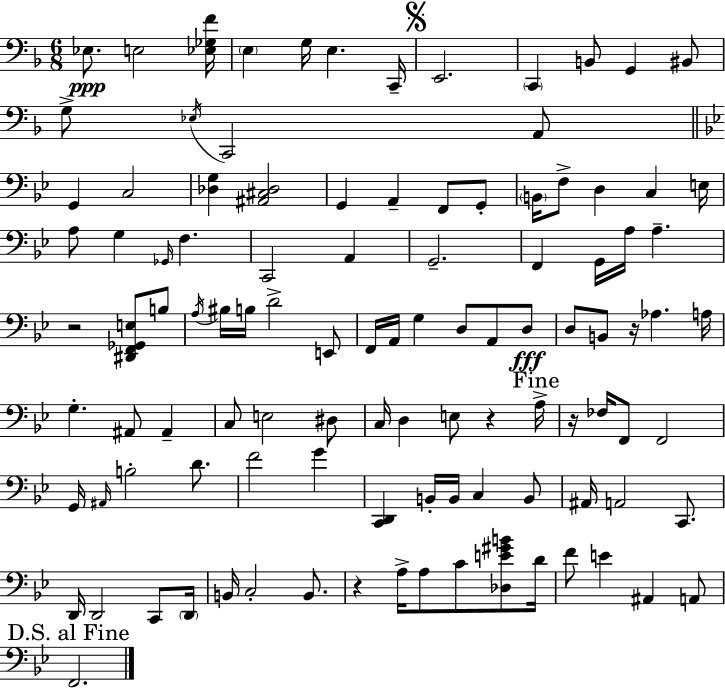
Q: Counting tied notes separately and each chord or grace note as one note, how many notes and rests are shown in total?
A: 106